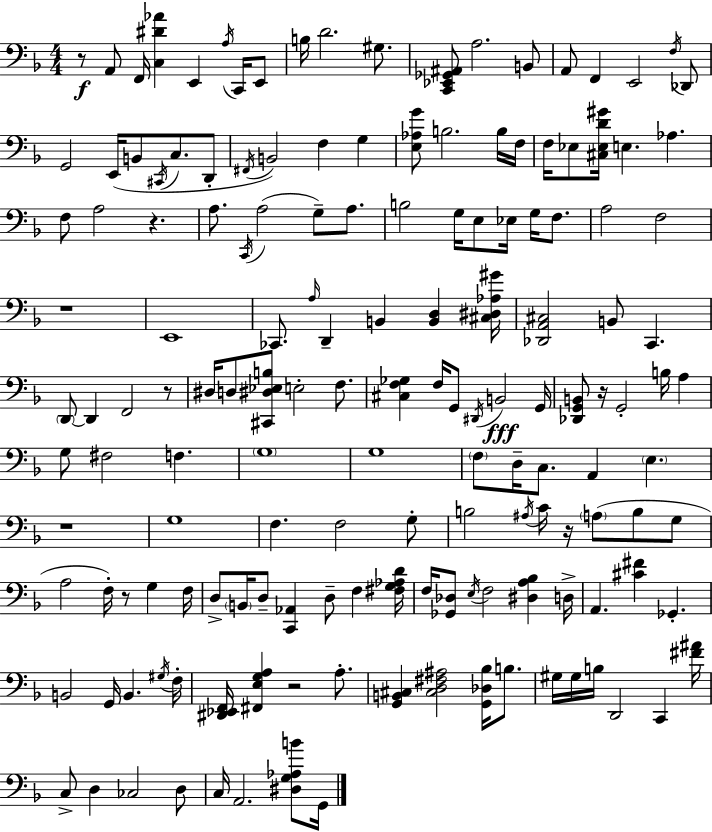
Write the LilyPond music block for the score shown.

{
  \clef bass
  \numericTimeSignature
  \time 4/4
  \key f \major
  r8\f a,8 f,16 <c dis' aes'>4 e,4 \acciaccatura { a16 } c,16 e,8 | b16 d'2. gis8. | <c, ees, ges, ais,>8 a2. b,8 | a,8 f,4 e,2 \acciaccatura { f16 } des,8 | \break g,2 e,16( b,8 \acciaccatura { cis,16 } c8. d,8-. | \acciaccatura { fis,16 }) b,2 f4 g4 | <e aes g'>8 b2. b16 f16 | f16 ees8 <cis ees d' gis'>16 e4. aes4. | \break f8 a2 r4. | a8. \acciaccatura { c,16 }( a2 g8--) a8. | b2 g16 e8 ees16 g16 f8. | a2 f2 | \break r1 | e,1 | ces,8. \grace { a16 } d,4-- b,4 <b, d>4 <cis dis aes gis'>16 | <des, a, cis>2 b,8 c,4. | \break \parenthesize d,8~ d,4 f,2 r8 | dis16 d8 <cis, dis ees b>8 e2-. f8. | <cis f ges>4 f16 g,8 \acciaccatura { dis,16 }\fff b,2 g,16 | <des, g, b,>8 r16 g,2-. b16 a4 | \break g8 fis2 f4. | \parenthesize g1 | g1 | \parenthesize f8 d16-- c8. a,4 \parenthesize e4. | \break r1 | g1 | f4. f2 g8-. | b2 \acciaccatura { ais16 } c'16 r16 \parenthesize a8( b8 g8 | \break a2 f16-.) r8 g4 f16 | d8-> \parenthesize b,16 d8-- <c, aes,>4 d8-- f4 <fis g aes d'>16 | f16 <ges, des>8 \acciaccatura { e16 } f2 <dis a bes>4 d16-> | a,4. <cis' fis'>4 ges,4.-. | \break b,2 g,16 b,4. \acciaccatura { gis16 } f16-. | <dis, ees, f,>16 <fis, e g a>4 r2 a8.-. | <g, b, cis>4 <cis d fis ais>2 <g, des bes>16 b8. | gis16 gis16 b16 d,2 c,4 <fis' ais'>16 | \break c8-> d4 ces2 d8 | c16 a,2. <dis g aes b'>8 g,16 | \bar "|."
}